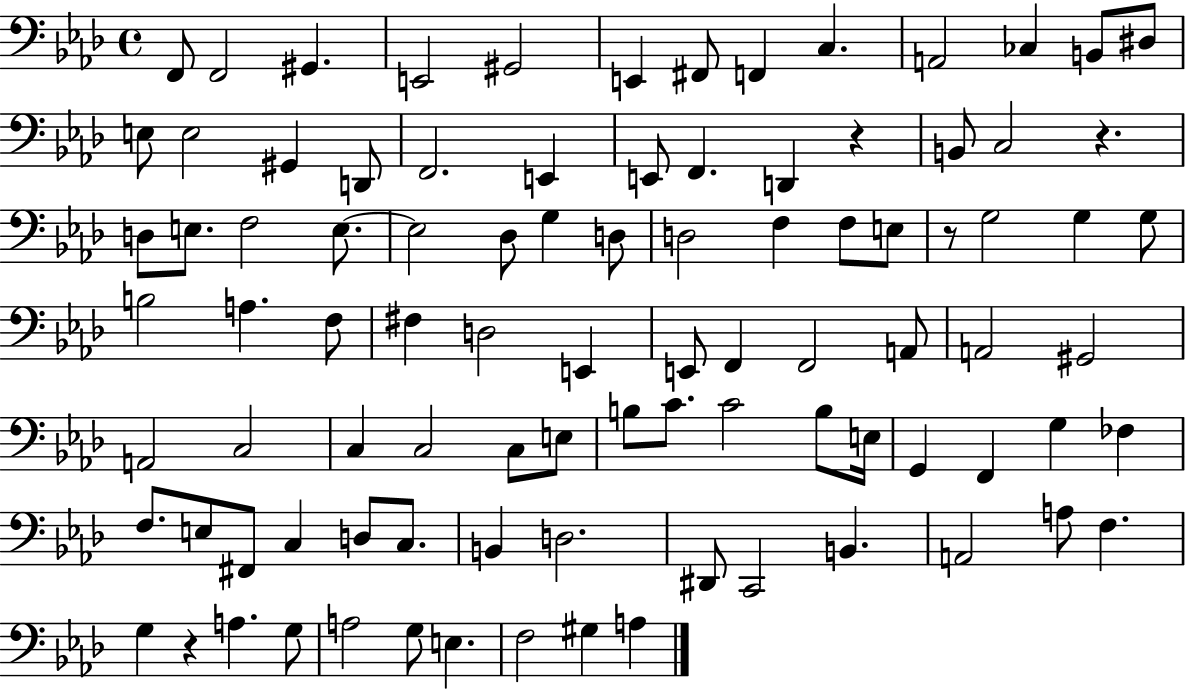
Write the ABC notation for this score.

X:1
T:
M:C
L:1/8
K:Ab clef=bass
F,, F,,4 ^G,,3 | =E,,4 ^G,,4 | =E,,2 ^F,, =F,,2 C,3 | =A,,4 _C,2 =B,, ^D, |
=E, =E,4 ^G,,2 =D,, | F,,6 =E,,2 | =E,, F,,3 =D,,2 z2 | =B,, C,4 z3 |
=D, =E,3/2 F,4 =E,3/2- | =E,4 D, G,2 =D, | =D,4 F,2 F, =E, | z G,4 G,2 G, |
=B,4 =A,3 F, | ^F,2 =D,4 =E,,2 | =E,, F,,2 F,,4 =A,, | =A,,4 ^G,,4 |
=A,,4 C,4 | C,2 C,4 C, =E, | =B, C3/2 C4 =B, =E,/2 | G,,2 F,,2 G,2 _F,2 |
F,3/2 =E, ^F,, C,2 =D, C,3/2 | =B,,2 =D,6 | ^D,, C,,4 =B,,3 | =A,,4 =A, F,3 |
G,2 z2 =A,3 G, | =A,4 G, =E,3 | F,4 ^G,2 =A,2 |]